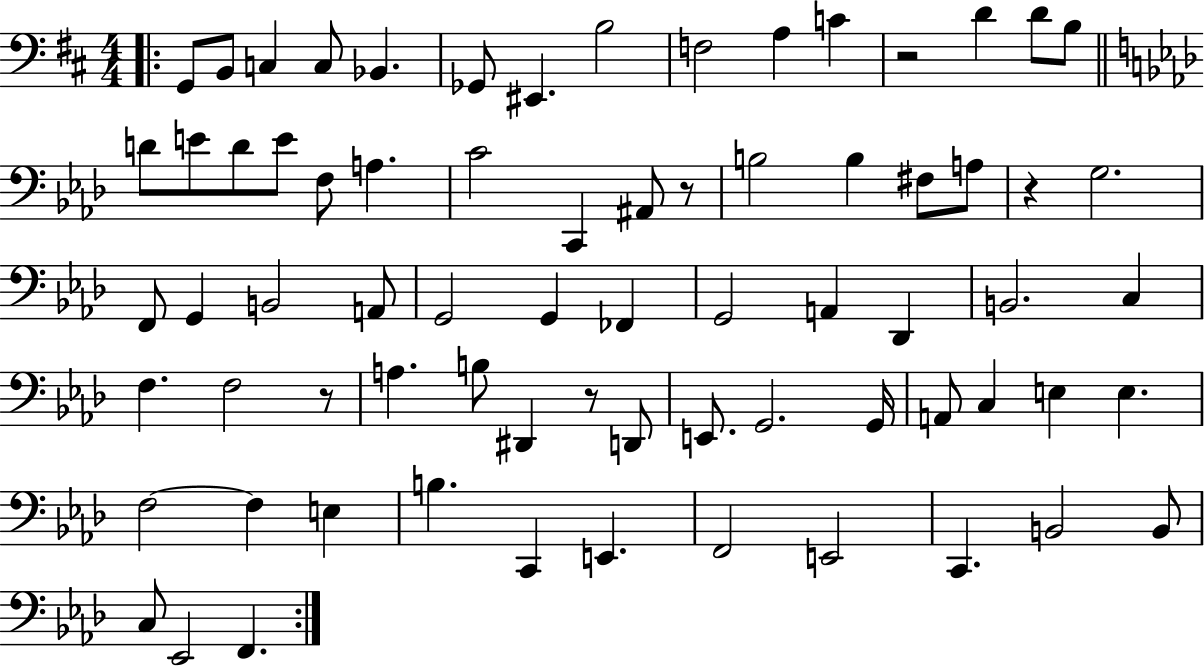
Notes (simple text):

G2/e B2/e C3/q C3/e Bb2/q. Gb2/e E#2/q. B3/h F3/h A3/q C4/q R/h D4/q D4/e B3/e D4/e E4/e D4/e E4/e F3/e A3/q. C4/h C2/q A#2/e R/e B3/h B3/q F#3/e A3/e R/q G3/h. F2/e G2/q B2/h A2/e G2/h G2/q Fb2/q G2/h A2/q Db2/q B2/h. C3/q F3/q. F3/h R/e A3/q. B3/e D#2/q R/e D2/e E2/e. G2/h. G2/s A2/e C3/q E3/q E3/q. F3/h F3/q E3/q B3/q. C2/q E2/q. F2/h E2/h C2/q. B2/h B2/e C3/e Eb2/h F2/q.